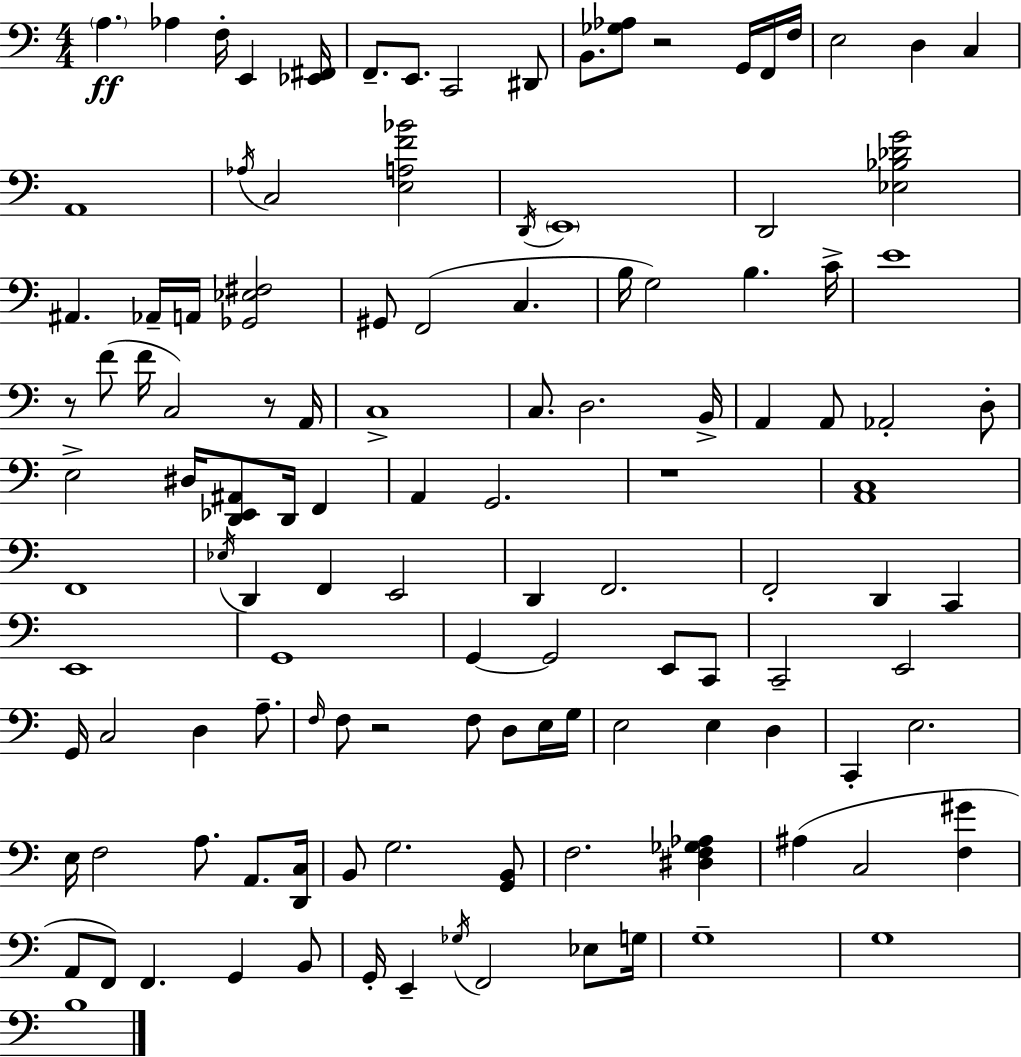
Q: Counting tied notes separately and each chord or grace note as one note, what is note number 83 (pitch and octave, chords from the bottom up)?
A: D3